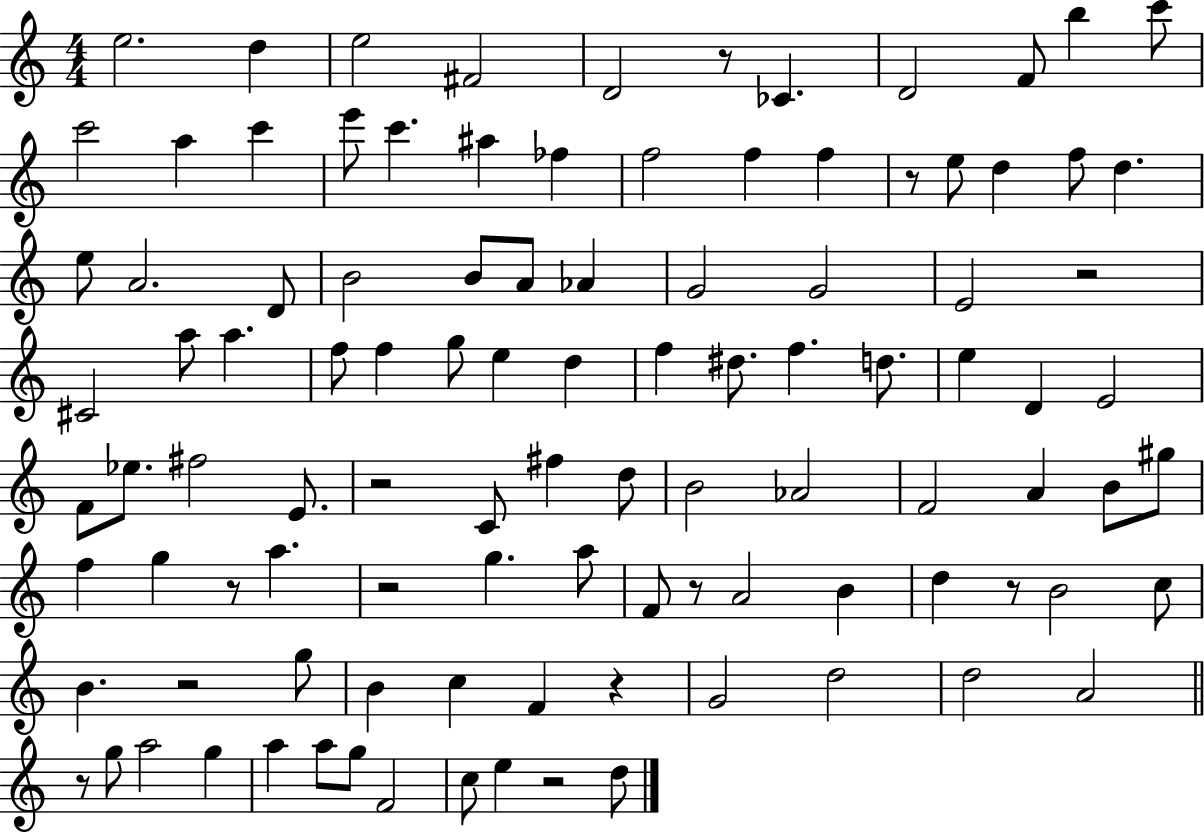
X:1
T:
M:4/4
L:1/8
K:C
e6 d2 | e4 ^F4 | D4 z _C3 | D4 F b2 c' |
c'4 a2 c'2 | e' c'3 ^a2 _f2 | f4 f2 f2 | z e d2 f d3 |
e A6 D | B4 B A _A2 | G4 G4 | E4 z4 |
^C4 a a3 | f f2 g e2 d2 | f2 ^d3/2 f3 =d3/2 | e2 D2 E4 |
F _e3/2 ^f4 =E3/2 | z4 C ^f2 d | B4 _A4 | F4 A2 B ^g |
f2 g2 z a3 | z4 g3 a | F z A4 B2 | d2 z B4 c |
B3 z4 g | B2 c2 F2 z2 | G4 d4 | d4 A4 ||
K:C
z g a4 g2 | a2 a g F4 | c e2 z4 d |]